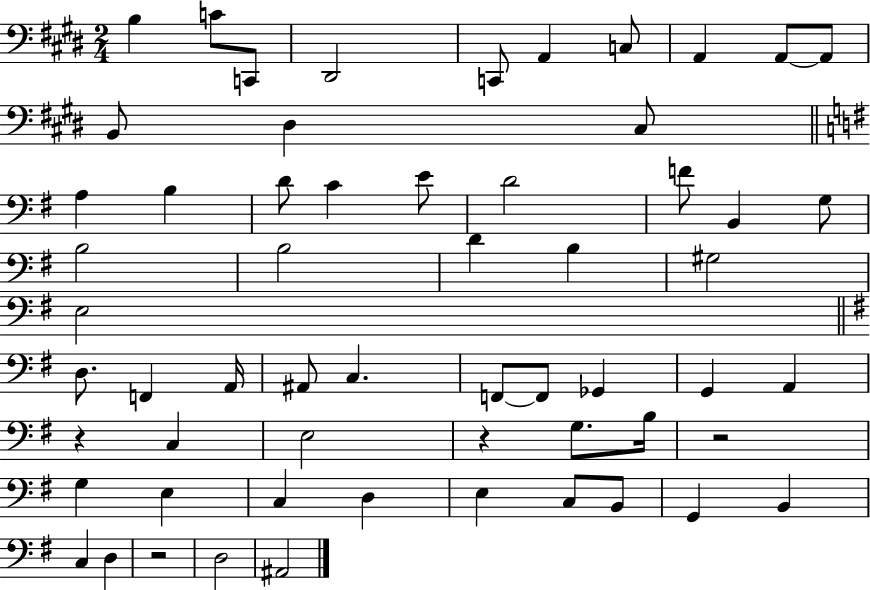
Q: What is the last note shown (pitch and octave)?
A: A#2